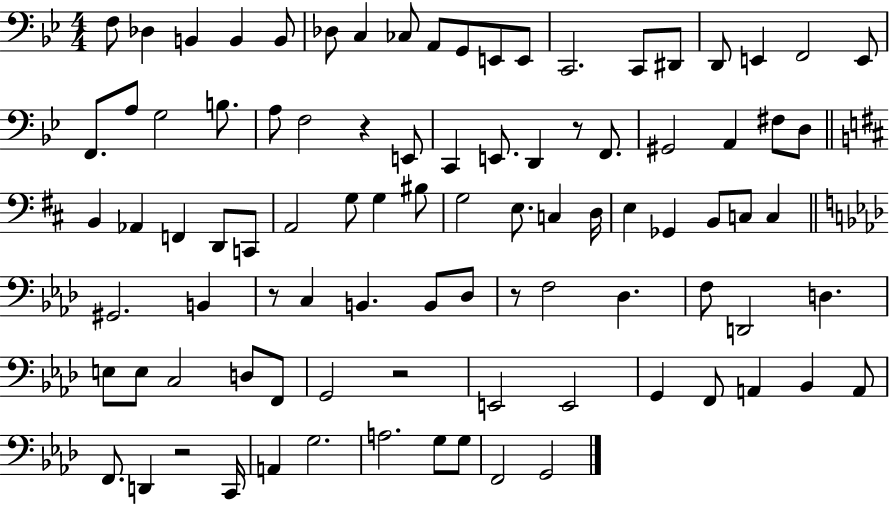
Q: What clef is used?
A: bass